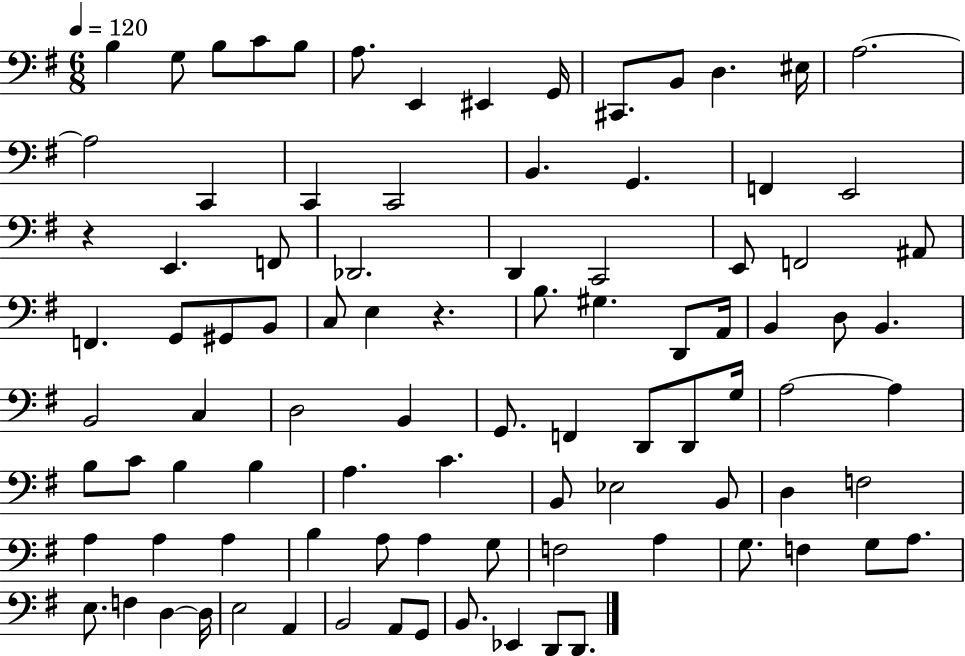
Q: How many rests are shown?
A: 2